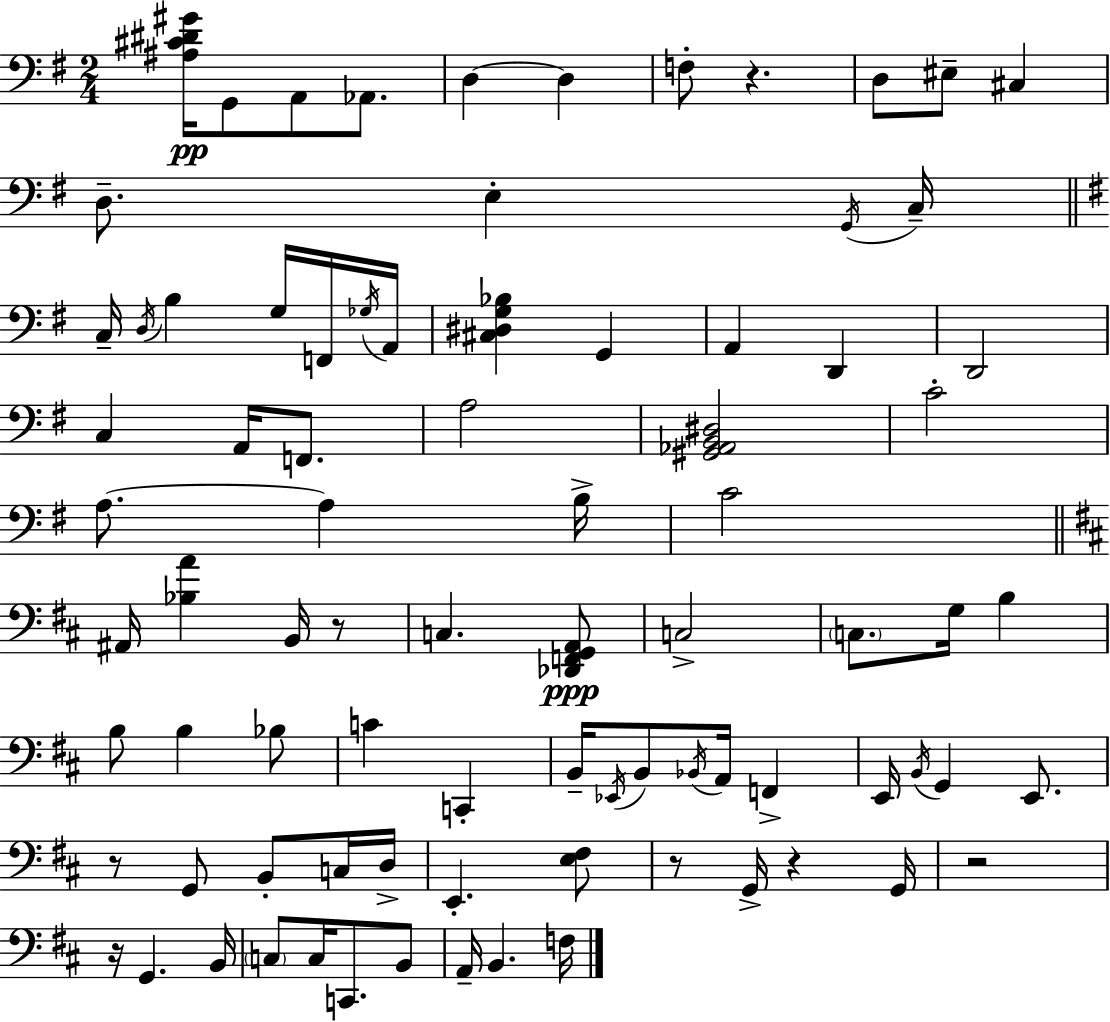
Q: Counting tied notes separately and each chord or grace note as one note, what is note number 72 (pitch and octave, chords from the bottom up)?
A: C3